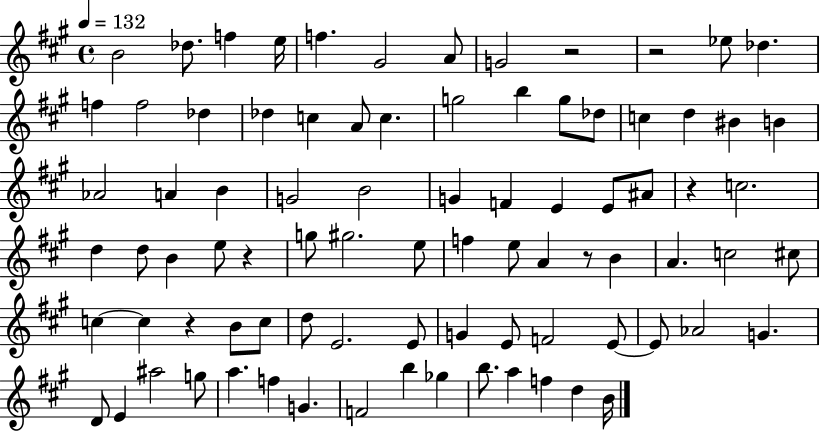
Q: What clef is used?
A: treble